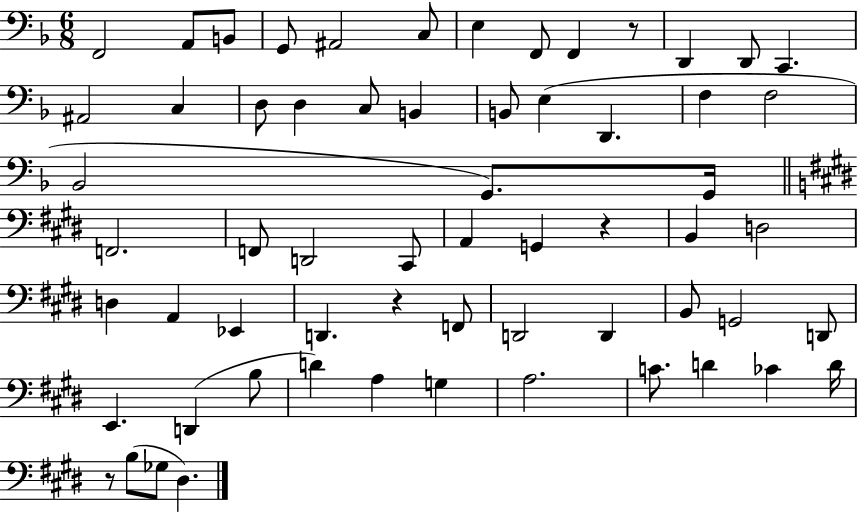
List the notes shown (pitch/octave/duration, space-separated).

F2/h A2/e B2/e G2/e A#2/h C3/e E3/q F2/e F2/q R/e D2/q D2/e C2/q. A#2/h C3/q D3/e D3/q C3/e B2/q B2/e E3/q D2/q. F3/q F3/h Bb2/h G2/e. G2/s F2/h. F2/e D2/h C#2/e A2/q G2/q R/q B2/q D3/h D3/q A2/q Eb2/q D2/q. R/q F2/e D2/h D2/q B2/e G2/h D2/e E2/q. D2/q B3/e D4/q A3/q G3/q A3/h. C4/e. D4/q Cb4/q D4/s R/e B3/e Gb3/e D#3/q.